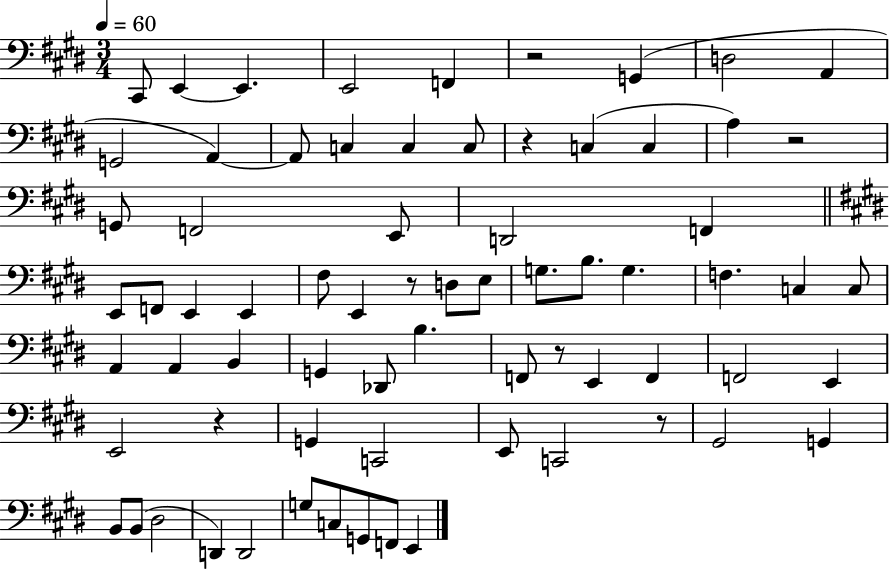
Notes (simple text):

C#2/e E2/q E2/q. E2/h F2/q R/h G2/q D3/h A2/q G2/h A2/q A2/e C3/q C3/q C3/e R/q C3/q C3/q A3/q R/h G2/e F2/h E2/e D2/h F2/q E2/e F2/e E2/q E2/q F#3/e E2/q R/e D3/e E3/e G3/e. B3/e. G3/q. F3/q. C3/q C3/e A2/q A2/q B2/q G2/q Db2/e B3/q. F2/e R/e E2/q F2/q F2/h E2/q E2/h R/q G2/q C2/h E2/e C2/h R/e G#2/h G2/q B2/e B2/e D#3/h D2/q D2/h G3/e C3/e G2/e F2/e E2/q